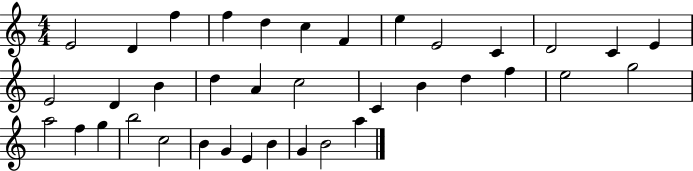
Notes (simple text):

E4/h D4/q F5/q F5/q D5/q C5/q F4/q E5/q E4/h C4/q D4/h C4/q E4/q E4/h D4/q B4/q D5/q A4/q C5/h C4/q B4/q D5/q F5/q E5/h G5/h A5/h F5/q G5/q B5/h C5/h B4/q G4/q E4/q B4/q G4/q B4/h A5/q